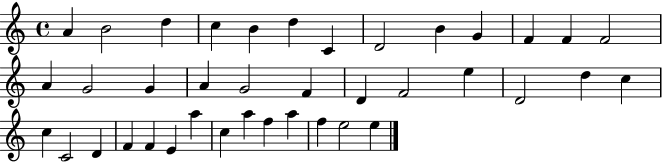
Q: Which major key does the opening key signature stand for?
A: C major